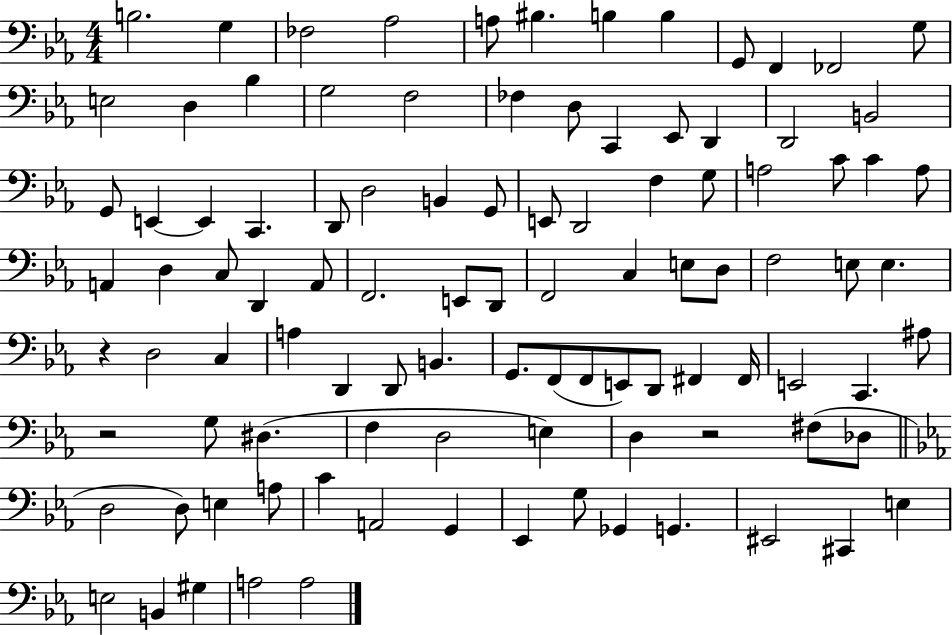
B3/h. G3/q Fb3/h Ab3/h A3/e B#3/q. B3/q B3/q G2/e F2/q Fb2/h G3/e E3/h D3/q Bb3/q G3/h F3/h Fb3/q D3/e C2/q Eb2/e D2/q D2/h B2/h G2/e E2/q E2/q C2/q. D2/e D3/h B2/q G2/e E2/e D2/h F3/q G3/e A3/h C4/e C4/q A3/e A2/q D3/q C3/e D2/q A2/e F2/h. E2/e D2/e F2/h C3/q E3/e D3/e F3/h E3/e E3/q. R/q D3/h C3/q A3/q D2/q D2/e B2/q. G2/e. F2/e F2/e E2/e D2/e F#2/q F#2/s E2/h C2/q. A#3/e R/h G3/e D#3/q. F3/q D3/h E3/q D3/q R/h F#3/e Db3/e D3/h D3/e E3/q A3/e C4/q A2/h G2/q Eb2/q G3/e Gb2/q G2/q. E#2/h C#2/q E3/q E3/h B2/q G#3/q A3/h A3/h